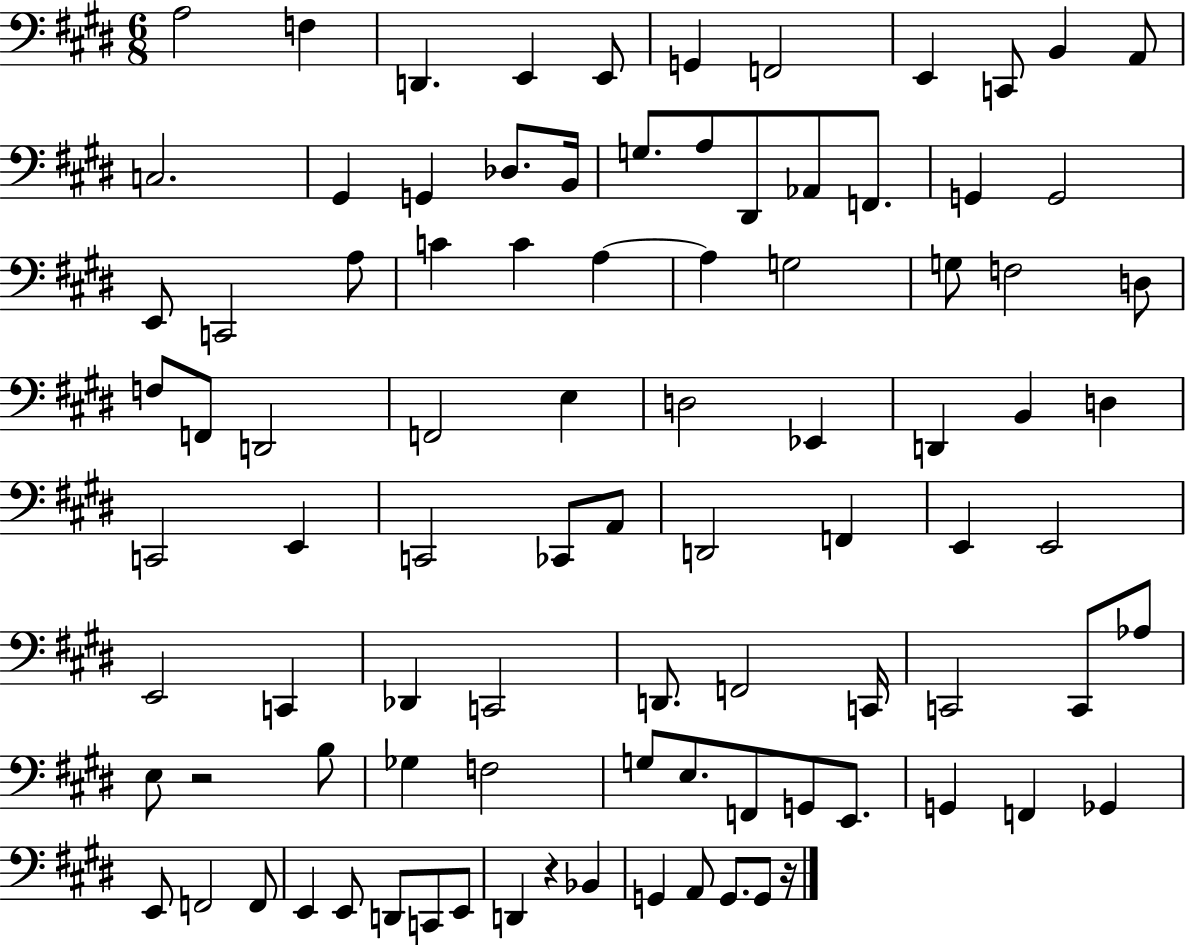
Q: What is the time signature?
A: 6/8